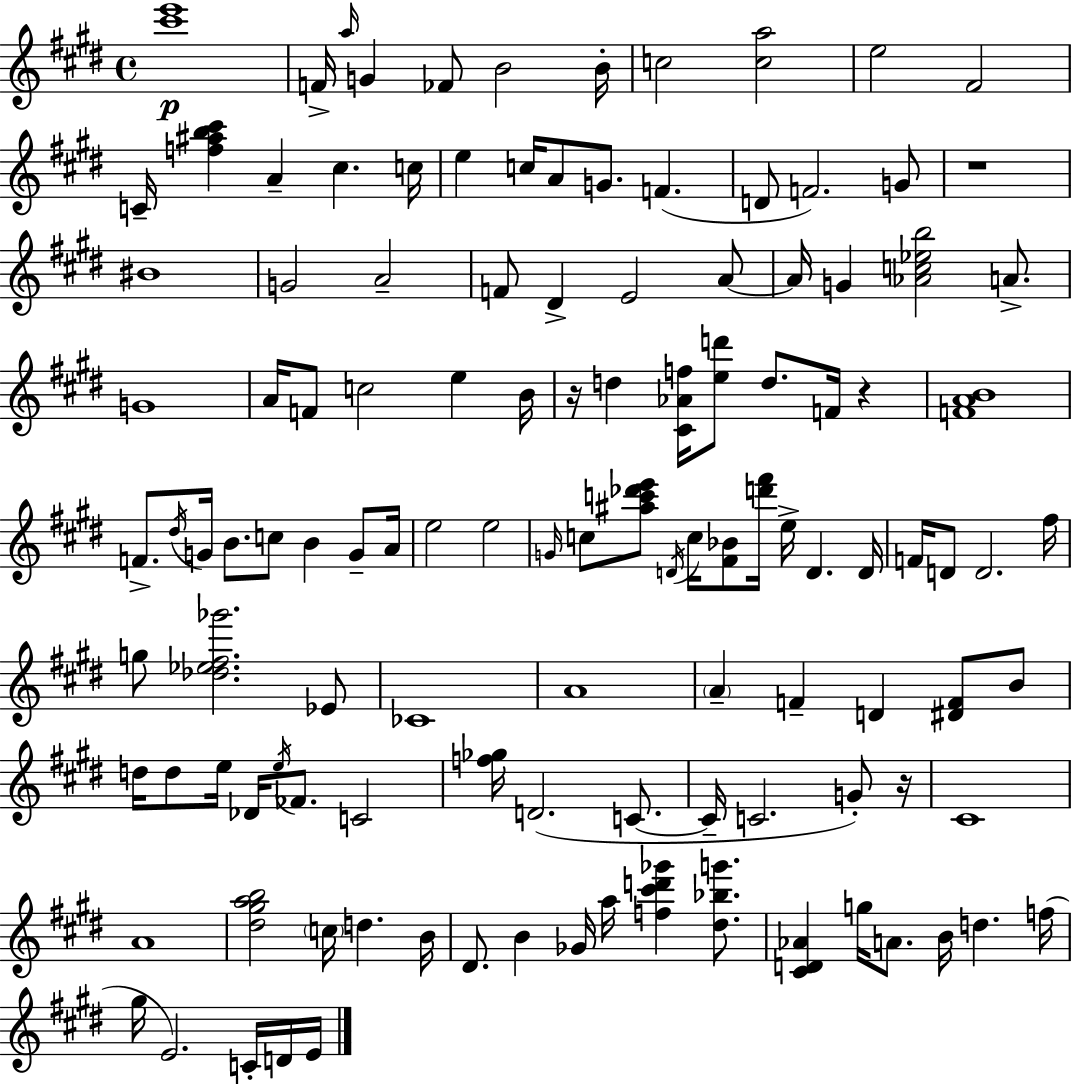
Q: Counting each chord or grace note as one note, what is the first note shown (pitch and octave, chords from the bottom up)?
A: [C#6,E6]